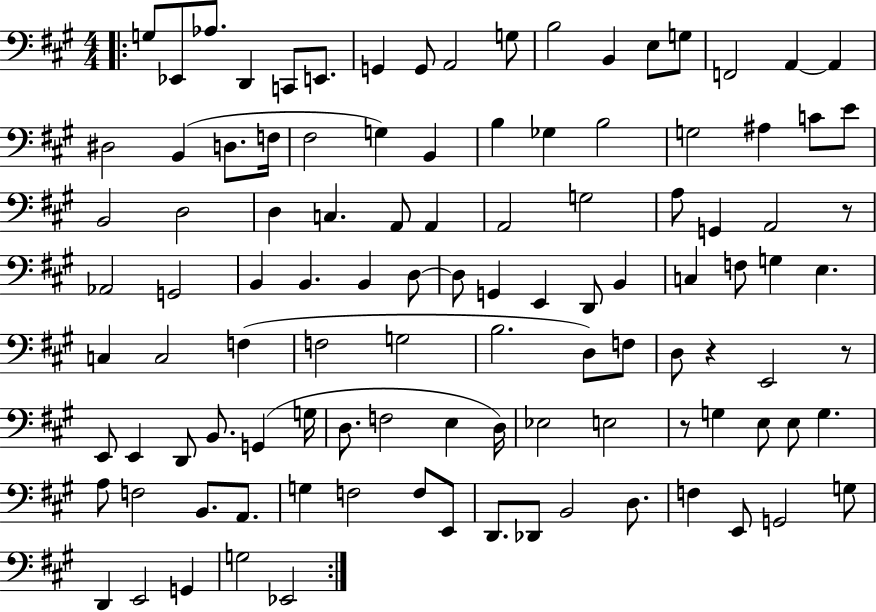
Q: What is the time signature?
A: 4/4